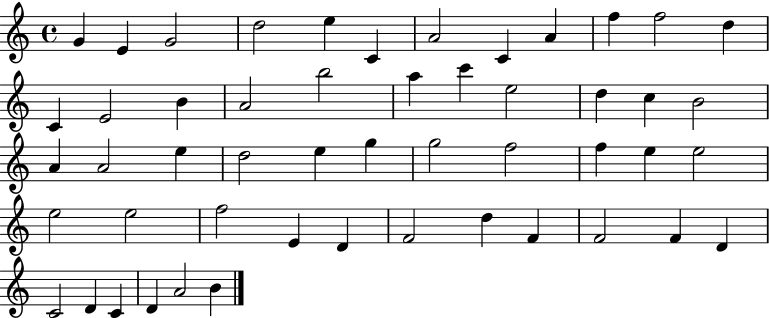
G4/q E4/q G4/h D5/h E5/q C4/q A4/h C4/q A4/q F5/q F5/h D5/q C4/q E4/h B4/q A4/h B5/h A5/q C6/q E5/h D5/q C5/q B4/h A4/q A4/h E5/q D5/h E5/q G5/q G5/h F5/h F5/q E5/q E5/h E5/h E5/h F5/h E4/q D4/q F4/h D5/q F4/q F4/h F4/q D4/q C4/h D4/q C4/q D4/q A4/h B4/q